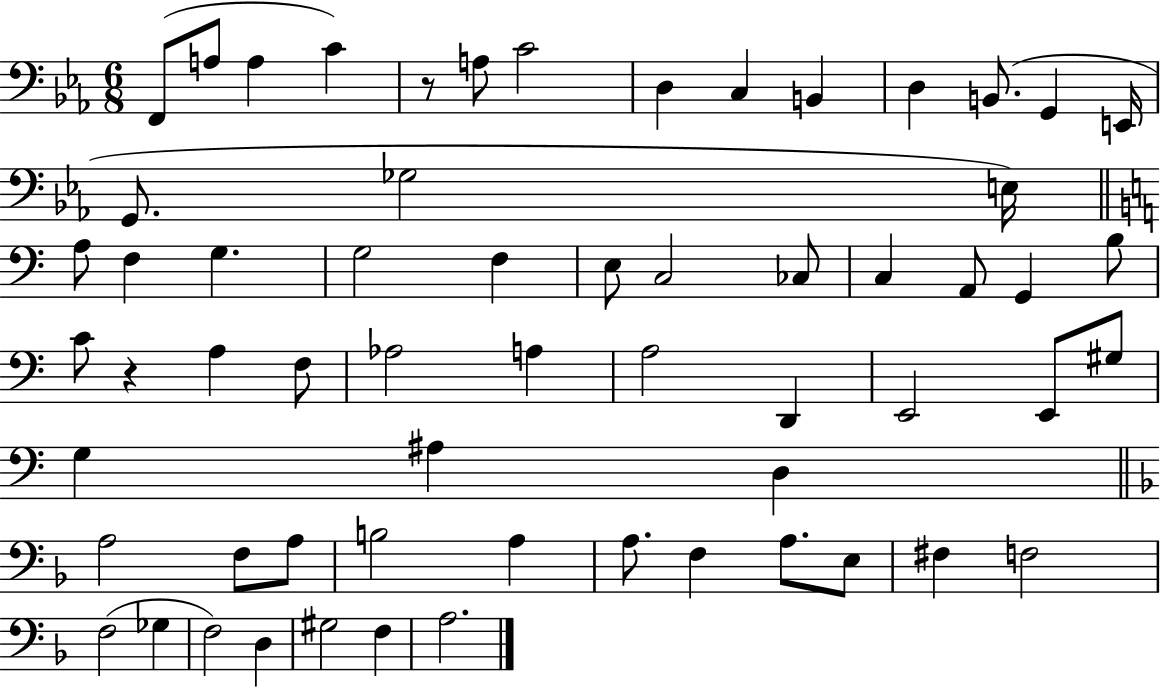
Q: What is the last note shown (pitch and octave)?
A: A3